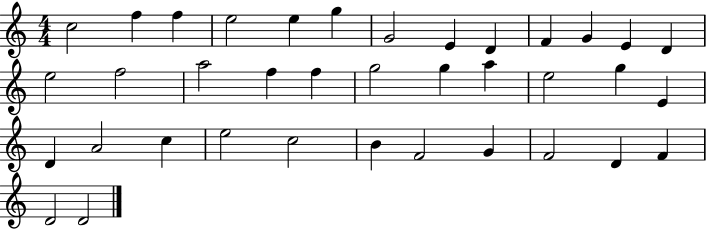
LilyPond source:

{
  \clef treble
  \numericTimeSignature
  \time 4/4
  \key c \major
  c''2 f''4 f''4 | e''2 e''4 g''4 | g'2 e'4 d'4 | f'4 g'4 e'4 d'4 | \break e''2 f''2 | a''2 f''4 f''4 | g''2 g''4 a''4 | e''2 g''4 e'4 | \break d'4 a'2 c''4 | e''2 c''2 | b'4 f'2 g'4 | f'2 d'4 f'4 | \break d'2 d'2 | \bar "|."
}